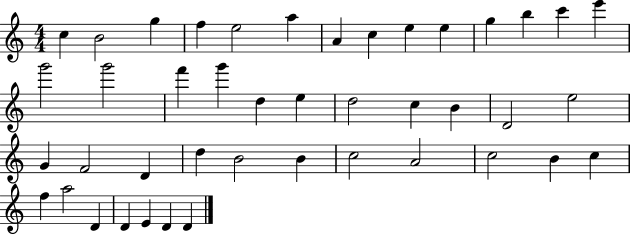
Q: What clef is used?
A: treble